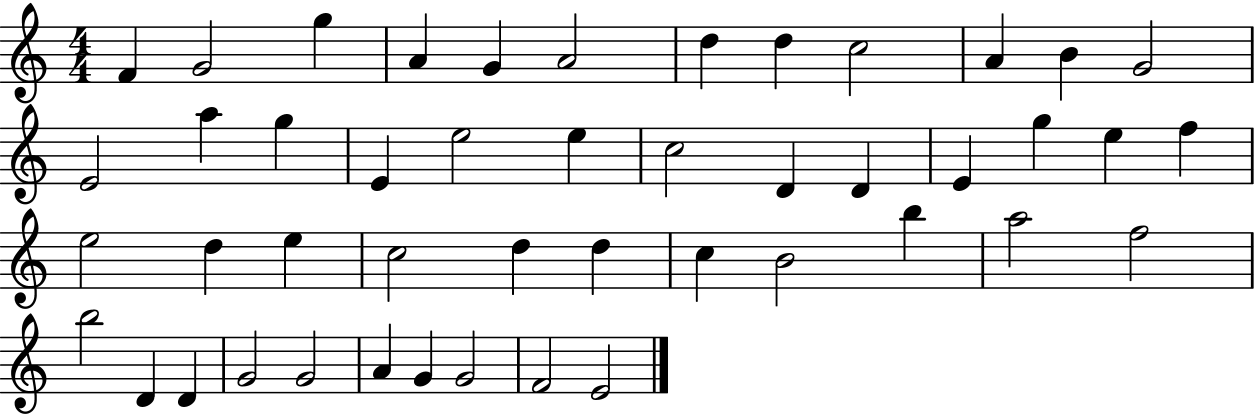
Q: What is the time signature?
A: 4/4